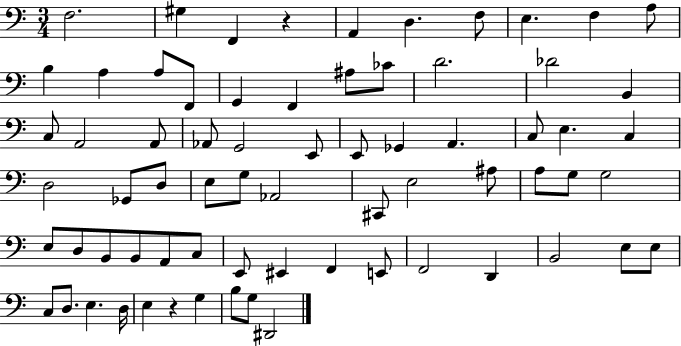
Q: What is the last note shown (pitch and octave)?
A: D#2